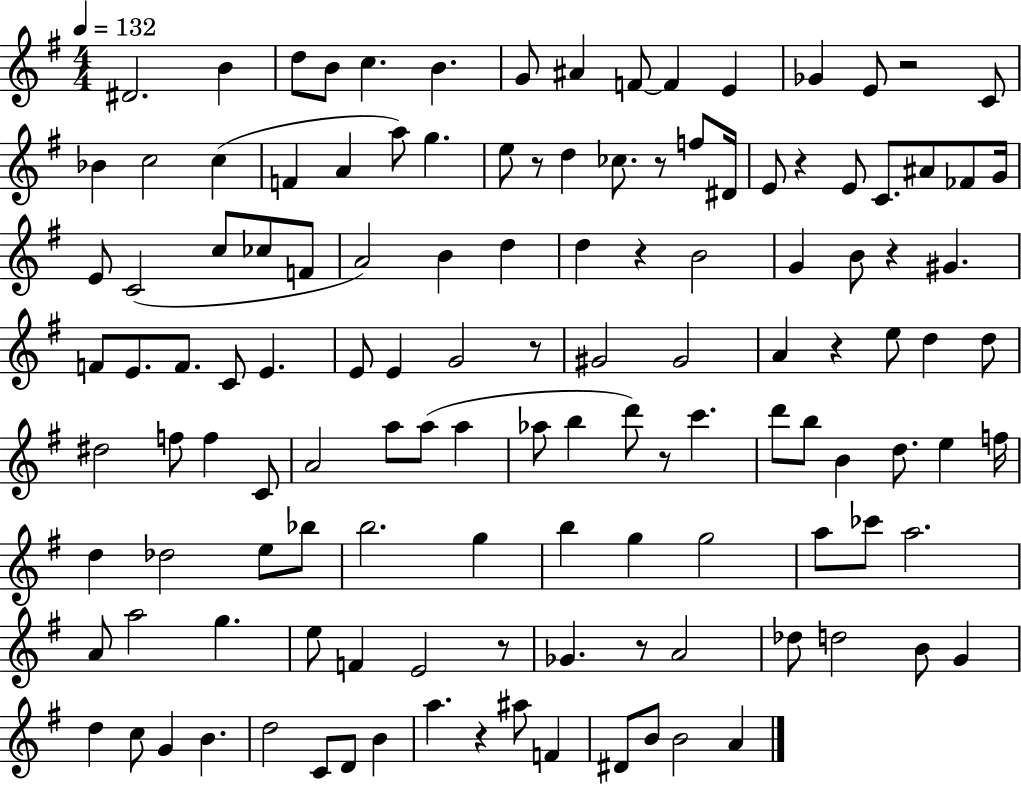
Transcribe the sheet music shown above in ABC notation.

X:1
T:
M:4/4
L:1/8
Q:1/4=132
K:G
^D6 B2 | d B c3 B3 | G ^A2 =F- =F2 E2 | _G2 E z4 C |
_B2 c4 (c2 | =F2 A2 a) g3 | e z d2 _c3/2 z =f ^D/2 | E z2 E C3/2 ^A _F G/2 |
E (C4 c _c =F | A4) B2 d2 | d2 z2 B4 | G2 B z2 ^G3 |
=F E3/2 =F3/2 C E3 | E E2 G4 z | ^G4 ^G4 | A2 z2 e d2 d |
^d4 =f =f2 C | A4 a (a a2 | _a b2 d') z c'3 | d' b B2 d3/2 e2 =f/2 |
d2 _d4 e _b | b6 g2 | b2 g2 g4 | a _c' a6 |
A a4 g3 | e =F2 E4 z | _G3 z A4 | _d =d4 B G2 |
d2 c G2 B3 | d4 C D B2 | a3 z2 ^a =F2 | ^D B B4 A2 |]